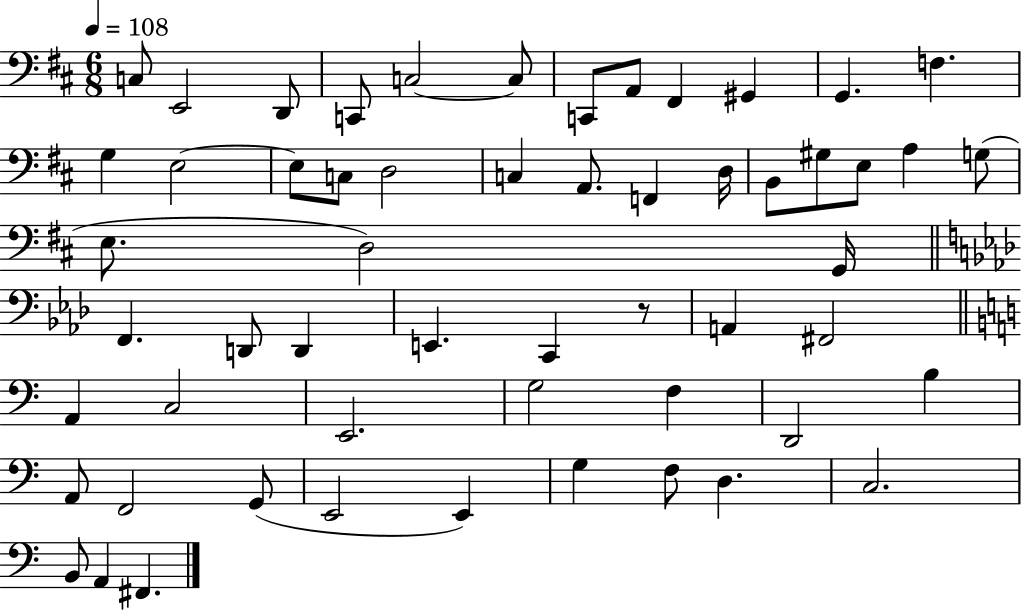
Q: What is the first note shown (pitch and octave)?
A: C3